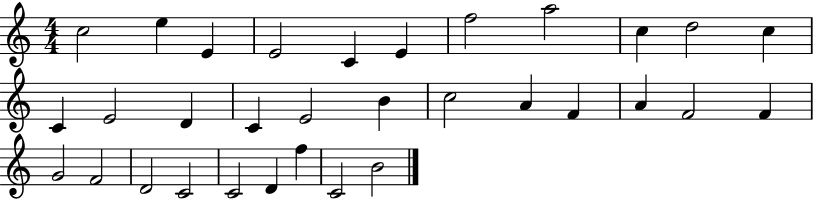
C5/h E5/q E4/q E4/h C4/q E4/q F5/h A5/h C5/q D5/h C5/q C4/q E4/h D4/q C4/q E4/h B4/q C5/h A4/q F4/q A4/q F4/h F4/q G4/h F4/h D4/h C4/h C4/h D4/q F5/q C4/h B4/h